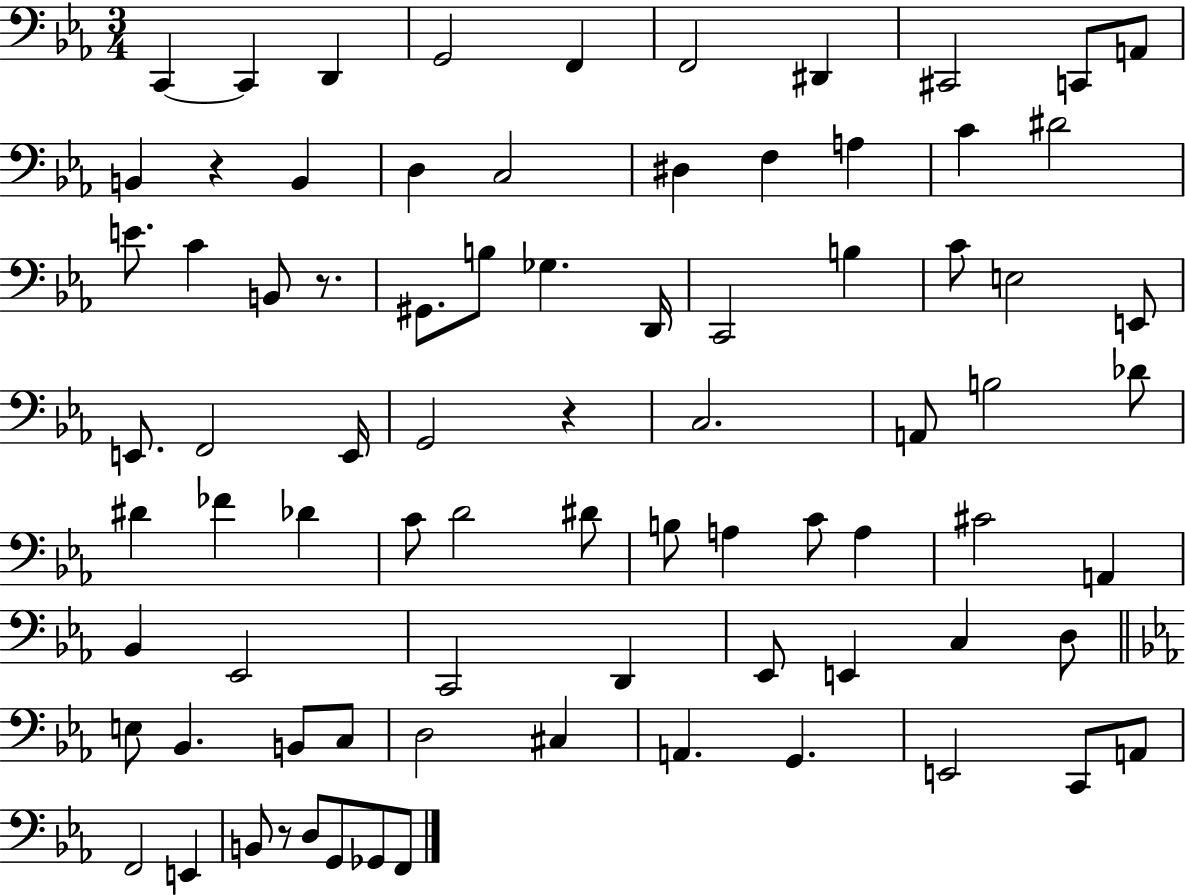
{
  \clef bass
  \numericTimeSignature
  \time 3/4
  \key ees \major
  c,4~ c,4 d,4 | g,2 f,4 | f,2 dis,4 | cis,2 c,8 a,8 | \break b,4 r4 b,4 | d4 c2 | dis4 f4 a4 | c'4 dis'2 | \break e'8. c'4 b,8 r8. | gis,8. b8 ges4. d,16 | c,2 b4 | c'8 e2 e,8 | \break e,8. f,2 e,16 | g,2 r4 | c2. | a,8 b2 des'8 | \break dis'4 fes'4 des'4 | c'8 d'2 dis'8 | b8 a4 c'8 a4 | cis'2 a,4 | \break bes,4 ees,2 | c,2 d,4 | ees,8 e,4 c4 d8 | \bar "||" \break \key c \minor e8 bes,4. b,8 c8 | d2 cis4 | a,4. g,4. | e,2 c,8 a,8 | \break f,2 e,4 | b,8 r8 d8 g,8 ges,8 f,8 | \bar "|."
}